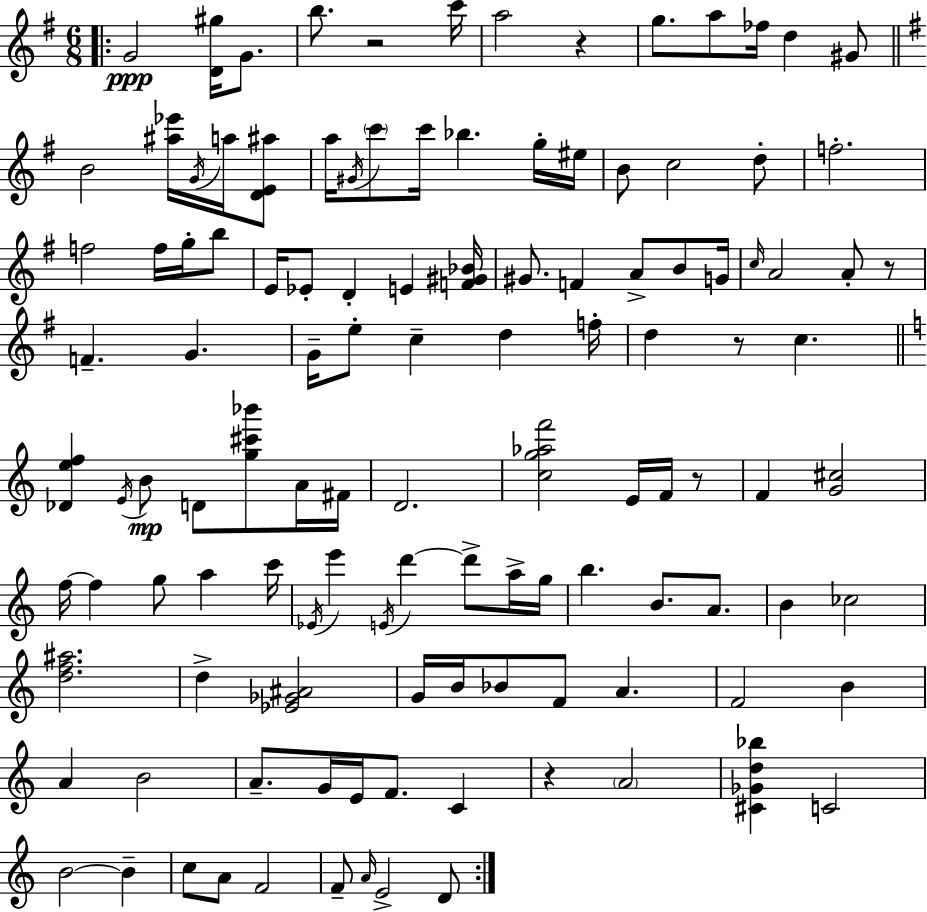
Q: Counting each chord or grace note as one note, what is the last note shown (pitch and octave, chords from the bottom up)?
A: D4